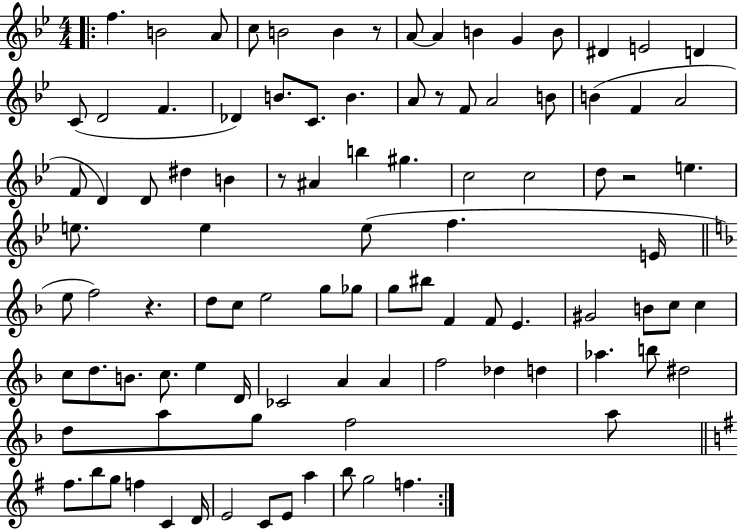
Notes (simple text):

F5/q. B4/h A4/e C5/e B4/h B4/q R/e A4/e A4/q B4/q G4/q B4/e D#4/q E4/h D4/q C4/e D4/h F4/q. Db4/q B4/e. C4/e. B4/q. A4/e R/e F4/e A4/h B4/e B4/q F4/q A4/h F4/e D4/q D4/e D#5/q B4/q R/e A#4/q B5/q G#5/q. C5/h C5/h D5/e R/h E5/q. E5/e. E5/q E5/e F5/q. E4/s E5/e F5/h R/q. D5/e C5/e E5/h G5/e Gb5/e G5/e B#5/e F4/q F4/e E4/q. G#4/h B4/e C5/e C5/q C5/e D5/e. B4/e. C5/e. E5/q D4/s Cb4/h A4/q A4/q F5/h Db5/q D5/q Ab5/q. B5/e D#5/h D5/e A5/e G5/e F5/h A5/e F#5/e. B5/e G5/e F5/q C4/q D4/s E4/h C4/e E4/e A5/q B5/e G5/h F5/q.